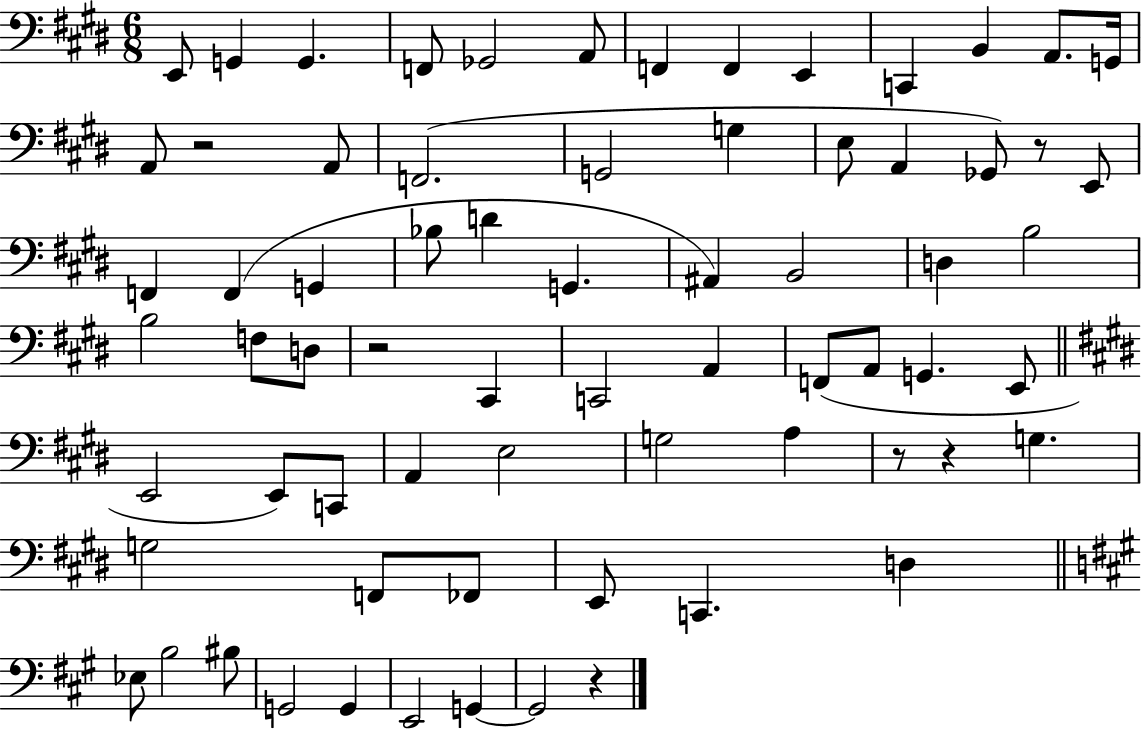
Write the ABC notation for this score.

X:1
T:
M:6/8
L:1/8
K:E clef=bass
E,, =G,,2 =G,,3 | =F,, _G,,4 A,, | =F,,2 =F,,2 E,,2 | =C,,2 B,,2 A,,3/2 =G,,/2 |
A,, z4 A,, | (=F,,6 | =G,,4 =G,2 | E, A,,2 _G,,) z E,, |
=F,,2 (=F,,2 =G,,2 | _B, =D2 =G,,3 | ^A,,2) B,,4 | =D,2 B,4 |
B,4 =F, =D, | z4 C,,2 | =C,,4 A,,2 | (=F,, A,, =G,,3 E,, ||
K:E clef=bass
E,,4 E,,) =C,, | A,,2 E,4 | =G,4 A,2 | z z2 =G,3 |
=G,4 =F,, _F,, | E,, =C,,3 =D,2 ||
K:A clef=bass
_E, B,4 ^B, | =G,,4 =G,,2 | E,,4 =G,,2- | =G,,4 z2 |]